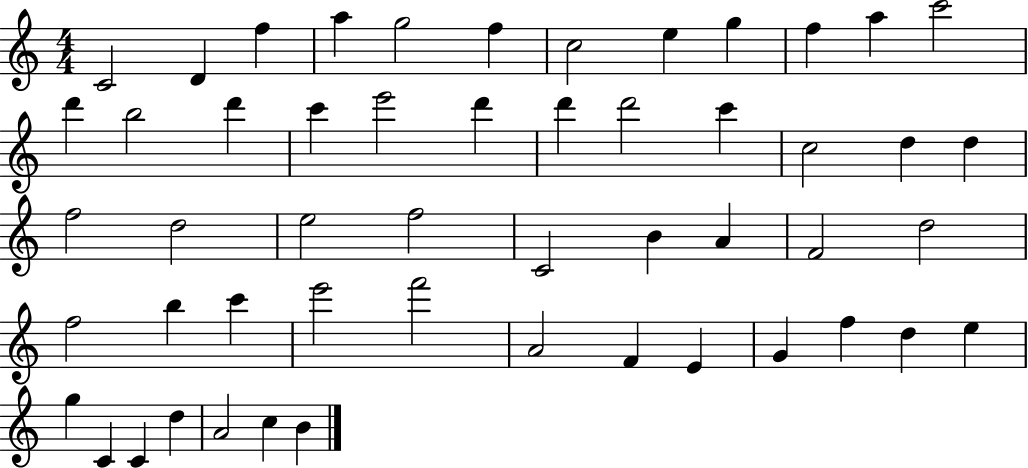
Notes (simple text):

C4/h D4/q F5/q A5/q G5/h F5/q C5/h E5/q G5/q F5/q A5/q C6/h D6/q B5/h D6/q C6/q E6/h D6/q D6/q D6/h C6/q C5/h D5/q D5/q F5/h D5/h E5/h F5/h C4/h B4/q A4/q F4/h D5/h F5/h B5/q C6/q E6/h F6/h A4/h F4/q E4/q G4/q F5/q D5/q E5/q G5/q C4/q C4/q D5/q A4/h C5/q B4/q